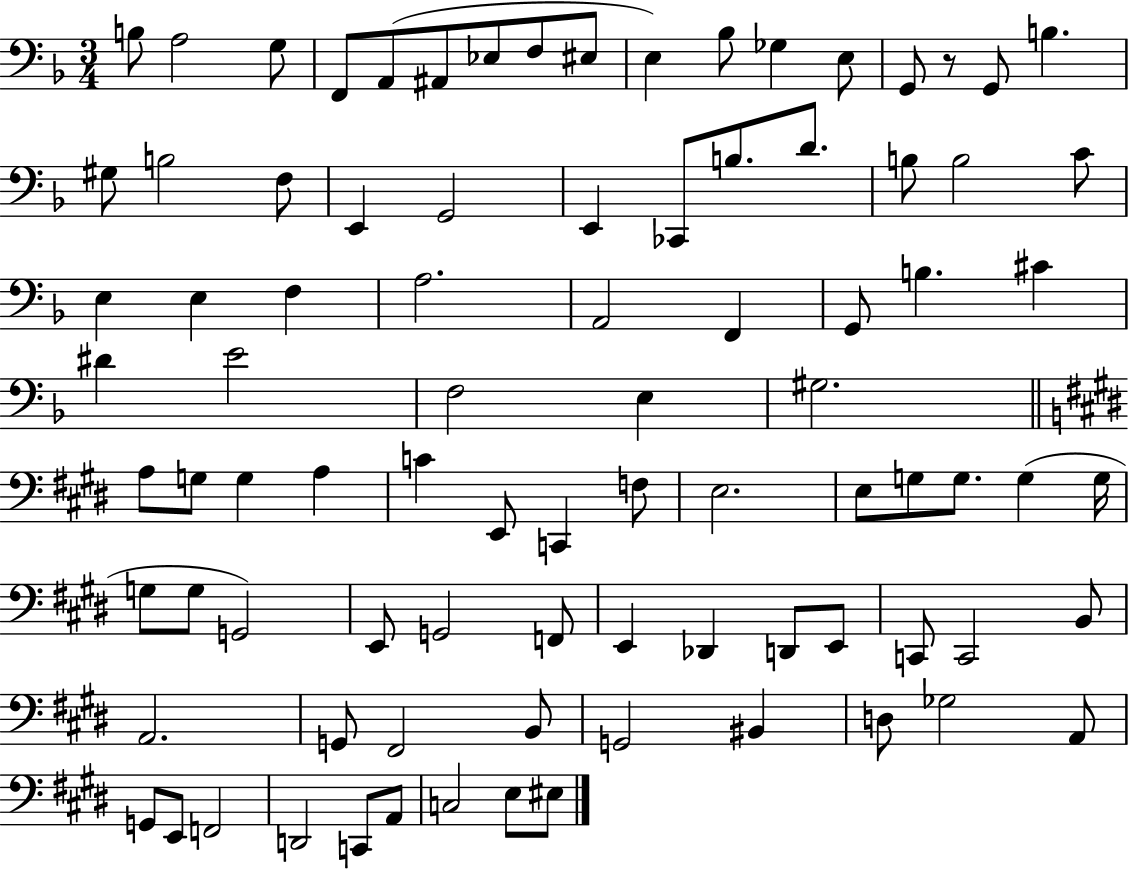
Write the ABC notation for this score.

X:1
T:
M:3/4
L:1/8
K:F clef=bass
=B, A,4 G, | F,, (A,, ^A,, _E, F, ^E, | E,2) B, _G,2 E, | G,, z G,, =B,3 |
^G, =B,4 F, | E,,2 G,,4 | E,,2 _C,, =B,3/2 D3/2 | =B, =B,4 C |
E,2 E,2 F,2 | A,6 | A,,4 F,,2 | G,, =B,3 ^C2 |
^D2 E4 | F,4 E,2 | ^G,6 ||
K:E clef=bass
A, =G, =G,2 A,2 | =C2 E,, =C,,2 =F, | E,6 | E, =G, =G,3/2 (=G,2 =G,/2 |
=G, =G, =G,,4) | E,, =G,,4 =F,, | E,,2 _D,,2 =D,, E,, | =C,, =C,,4 B,, |
A,,6 | =G,, F,,4 B,, | =G,,4 ^B,,2 | =D, _G,4 A,, |
=G,, E,, =F,,4 | =D,,4 =C,, A,, | =C,4 E, ^E, |]